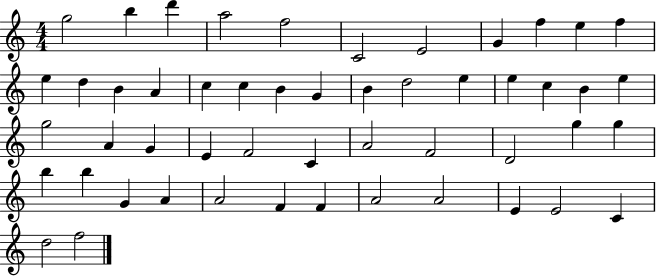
{
  \clef treble
  \numericTimeSignature
  \time 4/4
  \key c \major
  g''2 b''4 d'''4 | a''2 f''2 | c'2 e'2 | g'4 f''4 e''4 f''4 | \break e''4 d''4 b'4 a'4 | c''4 c''4 b'4 g'4 | b'4 d''2 e''4 | e''4 c''4 b'4 e''4 | \break g''2 a'4 g'4 | e'4 f'2 c'4 | a'2 f'2 | d'2 g''4 g''4 | \break b''4 b''4 g'4 a'4 | a'2 f'4 f'4 | a'2 a'2 | e'4 e'2 c'4 | \break d''2 f''2 | \bar "|."
}